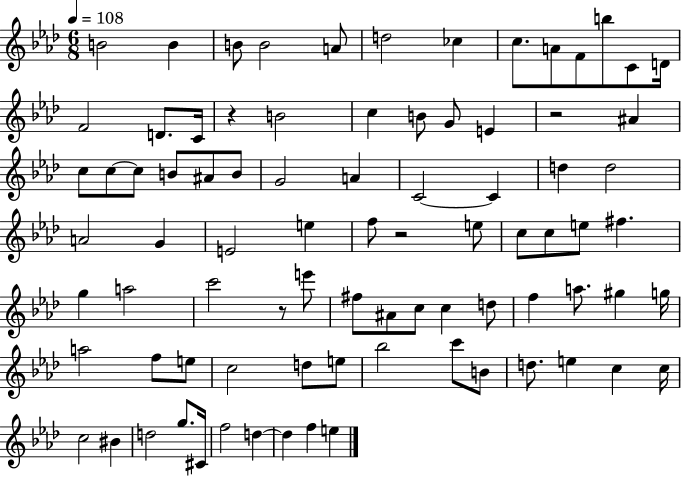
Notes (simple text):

B4/h B4/q B4/e B4/h A4/e D5/h Cb5/q C5/e. A4/e F4/e B5/e C4/e D4/s F4/h D4/e. C4/s R/q B4/h C5/q B4/e G4/e E4/q R/h A#4/q C5/e C5/e C5/e B4/e A#4/e B4/e G4/h A4/q C4/h C4/q D5/q D5/h A4/h G4/q E4/h E5/q F5/e R/h E5/e C5/e C5/e E5/e F#5/q. G5/q A5/h C6/h R/e E6/e F#5/e A#4/e C5/e C5/q D5/e F5/q A5/e. G#5/q G5/s A5/h F5/e E5/e C5/h D5/e E5/e Bb5/h C6/e B4/e D5/e. E5/q C5/q C5/s C5/h B#4/q D5/h G5/e. C#4/s F5/h D5/q D5/q F5/q E5/q